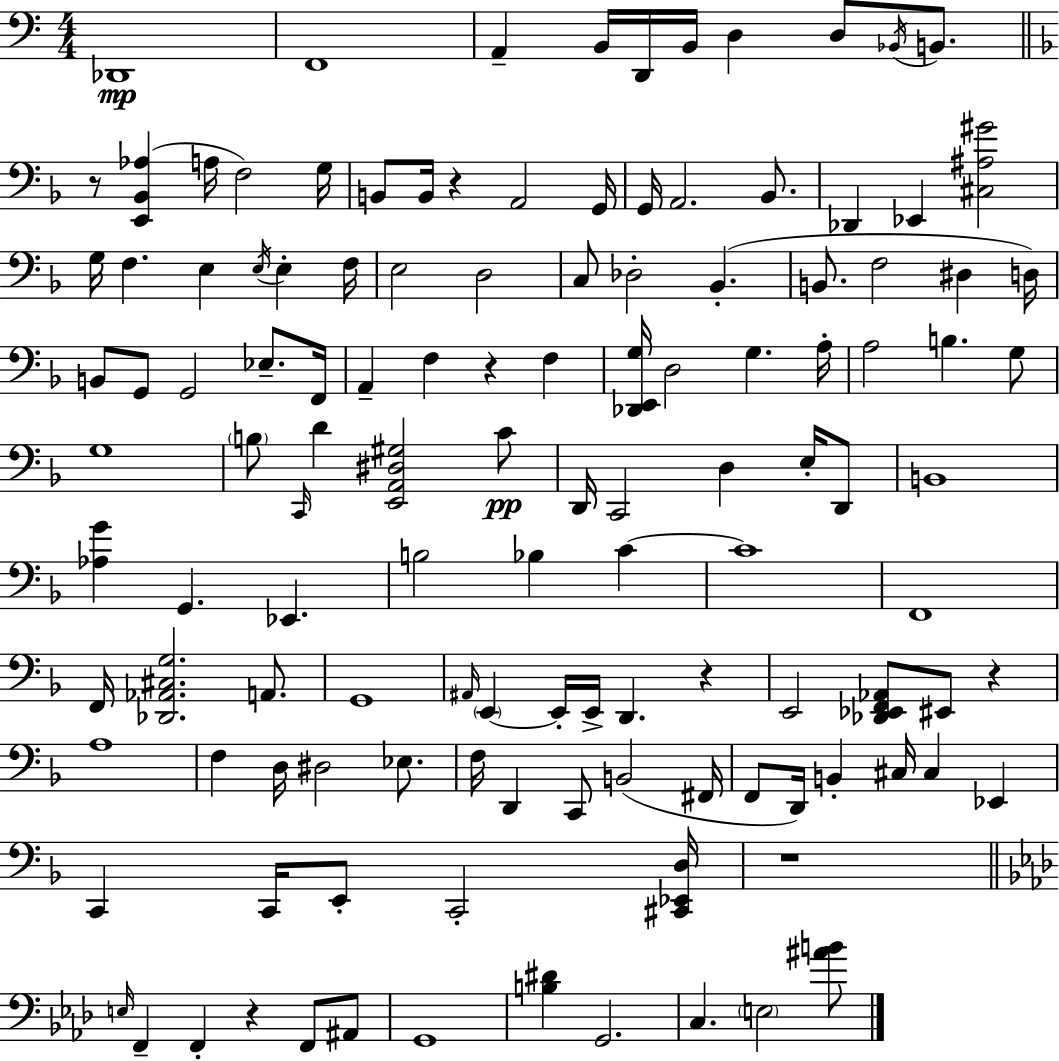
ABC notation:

X:1
T:
M:4/4
L:1/8
K:Am clef=bass
!mp!_D,,8 | F,,8 | !tenuto!A,,2 B,,/2 D,,/2 B,,/2 D,2 D, {/_B,,/2} =B,,3/2 ||
K:Dm clef=bass
z ([E,,B,,_A,]2 =A,/2 F,4) G,/2 | =B,, =B,,/2 z2 A,,4 G,,/2 | G,,/2 A,,6 B,,3/2 | _D,,2 _E,,2 [^C,^A,^G]4 |
G,/2 F,3 E,2 {/E,/2} .E,2 F,/2 | E,4 D,4 | C, ._D,4 (.B,,3 | =B,,3/2 F,4 ^D,2 =D,/2) |
=B,, G,, G,,4 !tenuto!_E,3/2 F,,/2 | !tenuto!A,,2 F,2 z2 F,2 | [_D,,E,,G,]/2 =D,4 G,3 .A,/2 | A,4 =B,3 G, |
G,8 | =B, {C,,/2} D2 [E,,A,,^D,^G,]4 !pp!C | D,,/2 C,,4 D,2 .E,/2 D,, | =B,,8 |
[_A,G]2 G,,3 _E,,3 | =B,4 _B,2 C2- | C8 | F,,8 |
F,,/2 [_D,,_A,,^C,G,]6 =A,,3/2 | G,,8 | {^A,,/2} E,,2- .E,,/2 !accent!E,,/2 D,,3 z2 | E,,4 [_D,,_E,,F,,_A,,] ^E,, z2 |
A,8 | F,2 D,/2 ^D,4 _E,3/2 | F,/2 D,,2 C,, (=B,,4 ^F,,/2 | F,, D,,/2) .=B,,2 ^C,/2 ^C,2 _E,,2 |
C,,2 C,,/2 .E,, .C,,4 [^C,,_E,,D,]/2 | z8 ||
K:Ab clef=bass
{=E,/2} !tenuto!F,,2 .F,,2 z2 F,, ^A,, | G,,8 | [=B,^D]2 G,,6 | C,3 =E,4 [^A=B] |]